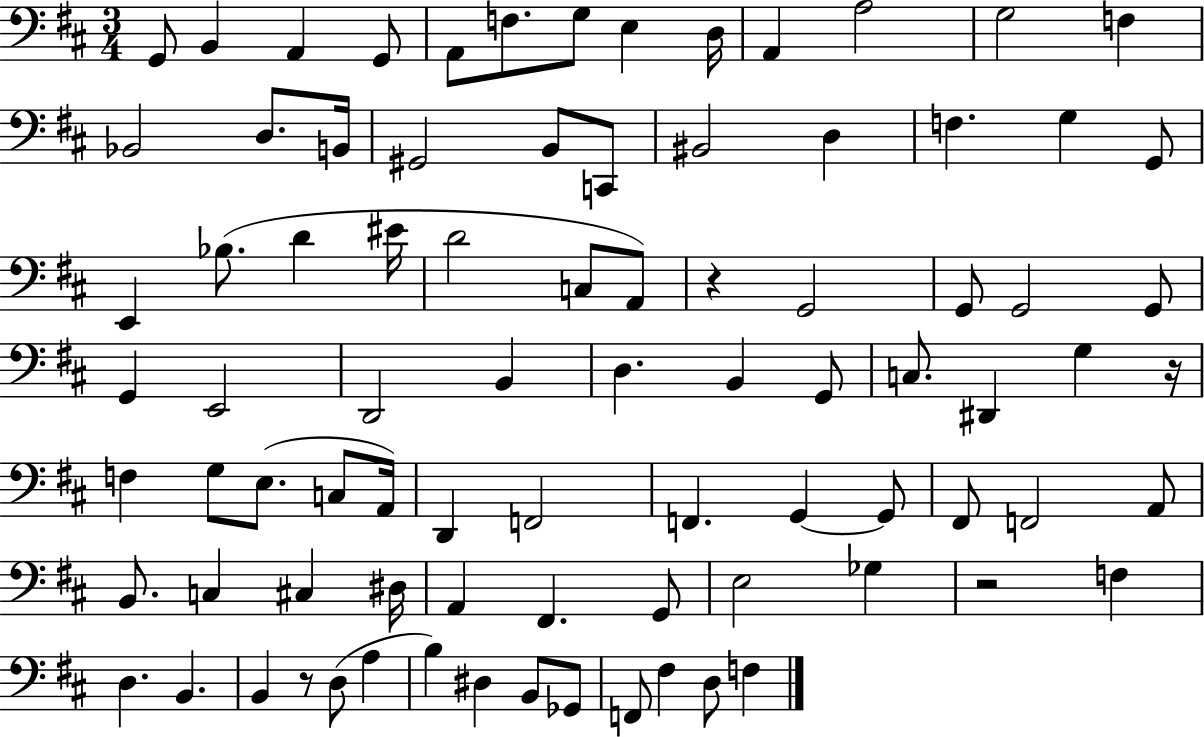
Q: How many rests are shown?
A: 4